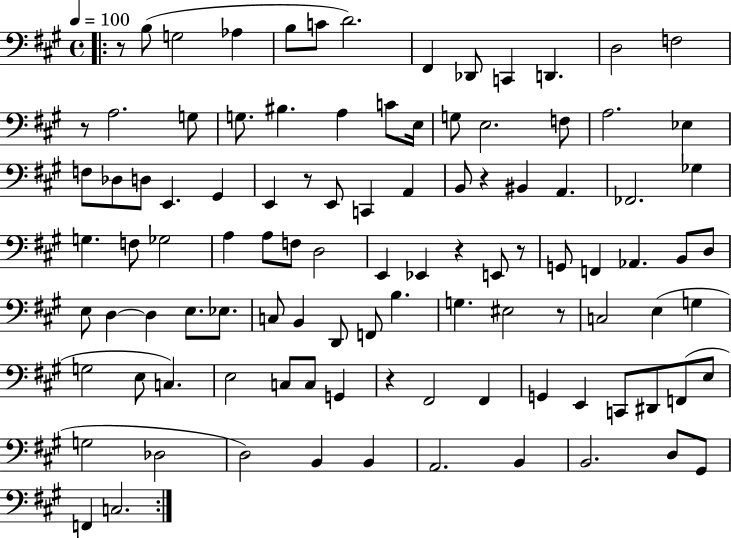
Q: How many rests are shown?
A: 8